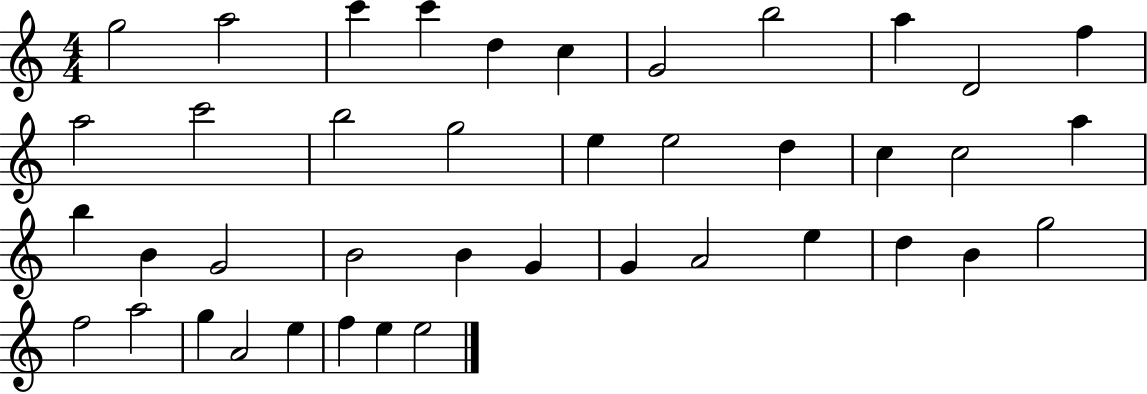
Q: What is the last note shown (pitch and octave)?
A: E5